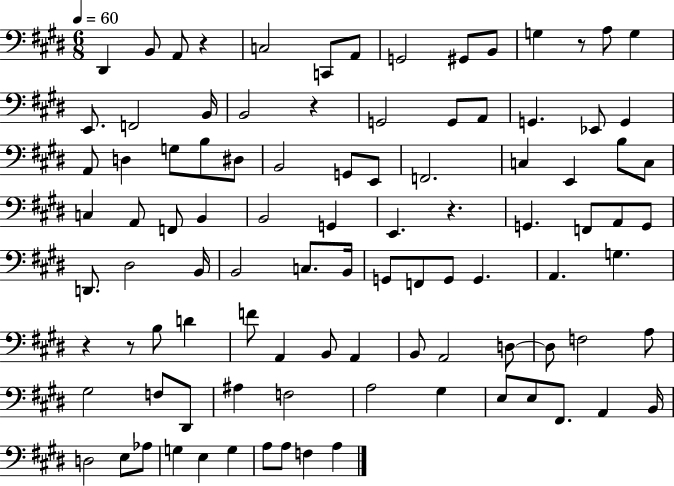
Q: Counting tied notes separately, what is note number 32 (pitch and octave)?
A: C3